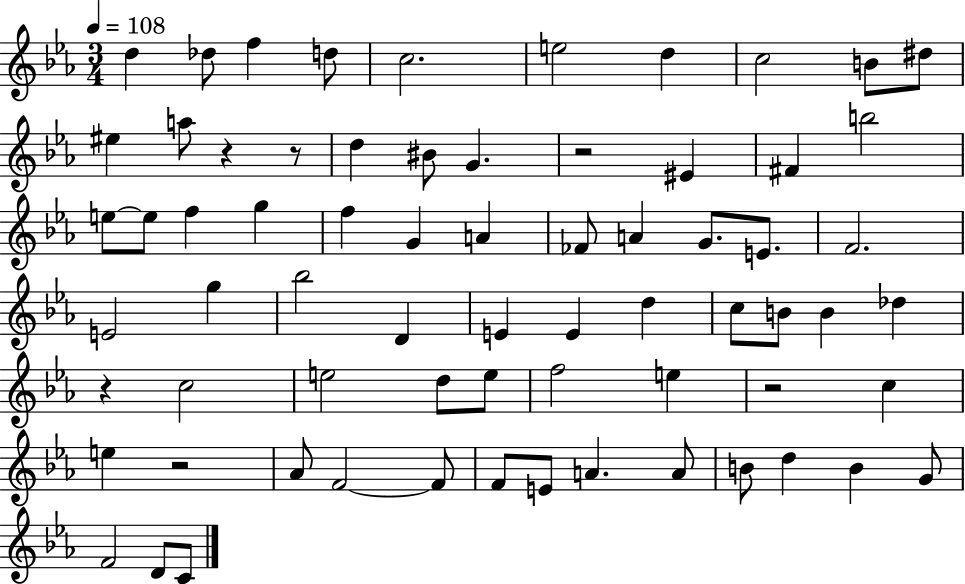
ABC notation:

X:1
T:
M:3/4
L:1/8
Q:1/4=108
K:Eb
d2 _d f2 =d | c6 | =e4 d2 | c4 =B ^d |
^e2 =a z2 z | d2 ^B G3 | z4 ^E2 | ^F2 =b4 |
=e- =e f2 g2 | f2 G2 =A2 | _F =A2 G3/2 =E3/2 | F6 |
=E4 g2 | b4 D2 | =E2 =E2 d2 | c =B =B2 _d2 |
z2 c4 | =e4 d =e | f4 =e2 | z4 c2 |
=e2 z4 | A F4- F | F =E =A3 =A | =B d2 =B2 G |
F4 D C |]